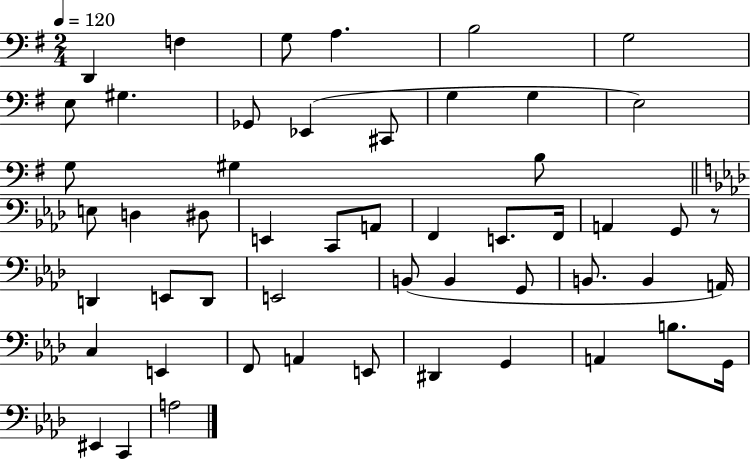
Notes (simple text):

D2/q F3/q G3/e A3/q. B3/h G3/h E3/e G#3/q. Gb2/e Eb2/q C#2/e G3/q G3/q E3/h G3/e G#3/q B3/e E3/e D3/q D#3/e E2/q C2/e A2/e F2/q E2/e. F2/s A2/q G2/e R/e D2/q E2/e D2/e E2/h B2/e B2/q G2/e B2/e. B2/q A2/s C3/q E2/q F2/e A2/q E2/e D#2/q G2/q A2/q B3/e. G2/s E#2/q C2/q A3/h